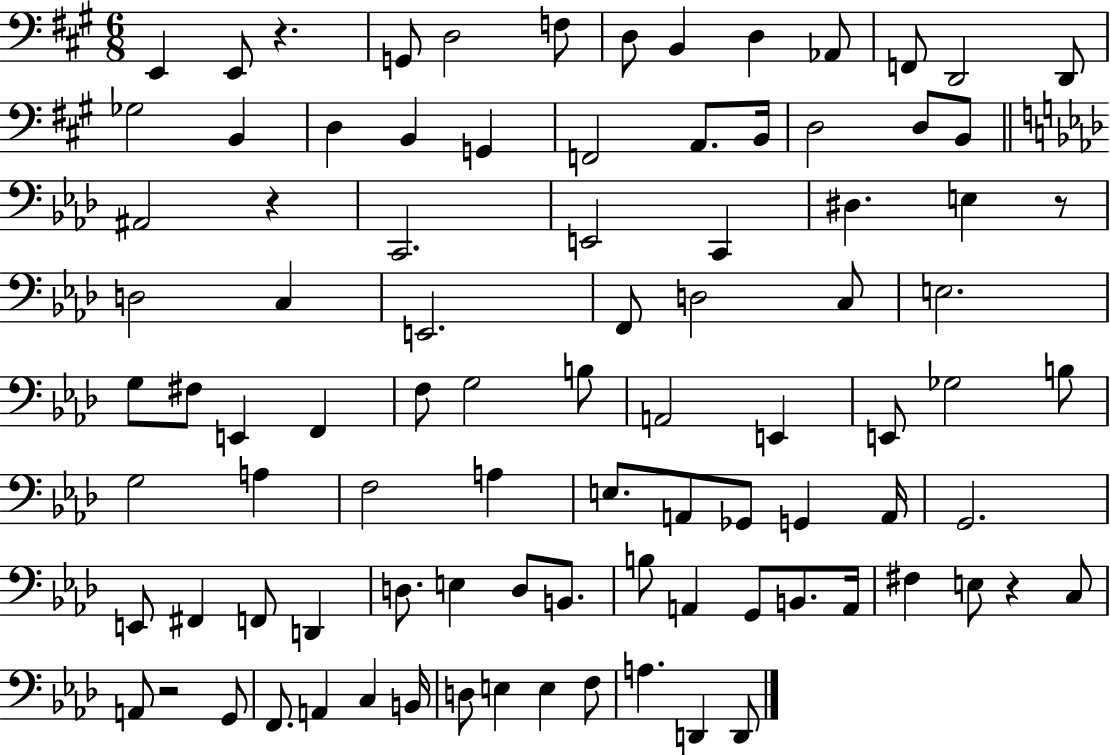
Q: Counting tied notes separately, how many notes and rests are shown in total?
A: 92